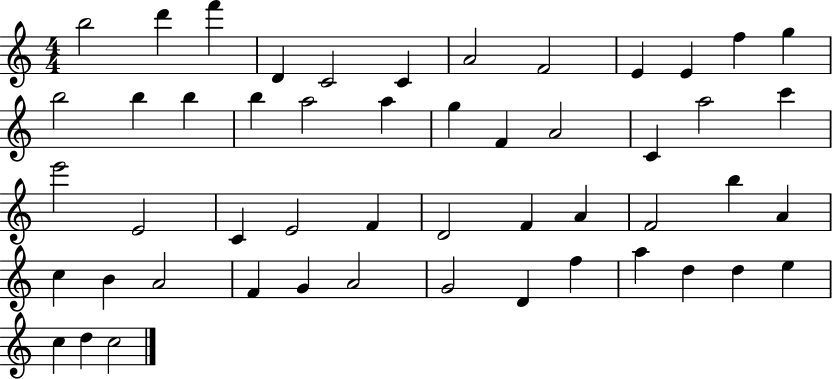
{
  \clef treble
  \numericTimeSignature
  \time 4/4
  \key c \major
  b''2 d'''4 f'''4 | d'4 c'2 c'4 | a'2 f'2 | e'4 e'4 f''4 g''4 | \break b''2 b''4 b''4 | b''4 a''2 a''4 | g''4 f'4 a'2 | c'4 a''2 c'''4 | \break e'''2 e'2 | c'4 e'2 f'4 | d'2 f'4 a'4 | f'2 b''4 a'4 | \break c''4 b'4 a'2 | f'4 g'4 a'2 | g'2 d'4 f''4 | a''4 d''4 d''4 e''4 | \break c''4 d''4 c''2 | \bar "|."
}